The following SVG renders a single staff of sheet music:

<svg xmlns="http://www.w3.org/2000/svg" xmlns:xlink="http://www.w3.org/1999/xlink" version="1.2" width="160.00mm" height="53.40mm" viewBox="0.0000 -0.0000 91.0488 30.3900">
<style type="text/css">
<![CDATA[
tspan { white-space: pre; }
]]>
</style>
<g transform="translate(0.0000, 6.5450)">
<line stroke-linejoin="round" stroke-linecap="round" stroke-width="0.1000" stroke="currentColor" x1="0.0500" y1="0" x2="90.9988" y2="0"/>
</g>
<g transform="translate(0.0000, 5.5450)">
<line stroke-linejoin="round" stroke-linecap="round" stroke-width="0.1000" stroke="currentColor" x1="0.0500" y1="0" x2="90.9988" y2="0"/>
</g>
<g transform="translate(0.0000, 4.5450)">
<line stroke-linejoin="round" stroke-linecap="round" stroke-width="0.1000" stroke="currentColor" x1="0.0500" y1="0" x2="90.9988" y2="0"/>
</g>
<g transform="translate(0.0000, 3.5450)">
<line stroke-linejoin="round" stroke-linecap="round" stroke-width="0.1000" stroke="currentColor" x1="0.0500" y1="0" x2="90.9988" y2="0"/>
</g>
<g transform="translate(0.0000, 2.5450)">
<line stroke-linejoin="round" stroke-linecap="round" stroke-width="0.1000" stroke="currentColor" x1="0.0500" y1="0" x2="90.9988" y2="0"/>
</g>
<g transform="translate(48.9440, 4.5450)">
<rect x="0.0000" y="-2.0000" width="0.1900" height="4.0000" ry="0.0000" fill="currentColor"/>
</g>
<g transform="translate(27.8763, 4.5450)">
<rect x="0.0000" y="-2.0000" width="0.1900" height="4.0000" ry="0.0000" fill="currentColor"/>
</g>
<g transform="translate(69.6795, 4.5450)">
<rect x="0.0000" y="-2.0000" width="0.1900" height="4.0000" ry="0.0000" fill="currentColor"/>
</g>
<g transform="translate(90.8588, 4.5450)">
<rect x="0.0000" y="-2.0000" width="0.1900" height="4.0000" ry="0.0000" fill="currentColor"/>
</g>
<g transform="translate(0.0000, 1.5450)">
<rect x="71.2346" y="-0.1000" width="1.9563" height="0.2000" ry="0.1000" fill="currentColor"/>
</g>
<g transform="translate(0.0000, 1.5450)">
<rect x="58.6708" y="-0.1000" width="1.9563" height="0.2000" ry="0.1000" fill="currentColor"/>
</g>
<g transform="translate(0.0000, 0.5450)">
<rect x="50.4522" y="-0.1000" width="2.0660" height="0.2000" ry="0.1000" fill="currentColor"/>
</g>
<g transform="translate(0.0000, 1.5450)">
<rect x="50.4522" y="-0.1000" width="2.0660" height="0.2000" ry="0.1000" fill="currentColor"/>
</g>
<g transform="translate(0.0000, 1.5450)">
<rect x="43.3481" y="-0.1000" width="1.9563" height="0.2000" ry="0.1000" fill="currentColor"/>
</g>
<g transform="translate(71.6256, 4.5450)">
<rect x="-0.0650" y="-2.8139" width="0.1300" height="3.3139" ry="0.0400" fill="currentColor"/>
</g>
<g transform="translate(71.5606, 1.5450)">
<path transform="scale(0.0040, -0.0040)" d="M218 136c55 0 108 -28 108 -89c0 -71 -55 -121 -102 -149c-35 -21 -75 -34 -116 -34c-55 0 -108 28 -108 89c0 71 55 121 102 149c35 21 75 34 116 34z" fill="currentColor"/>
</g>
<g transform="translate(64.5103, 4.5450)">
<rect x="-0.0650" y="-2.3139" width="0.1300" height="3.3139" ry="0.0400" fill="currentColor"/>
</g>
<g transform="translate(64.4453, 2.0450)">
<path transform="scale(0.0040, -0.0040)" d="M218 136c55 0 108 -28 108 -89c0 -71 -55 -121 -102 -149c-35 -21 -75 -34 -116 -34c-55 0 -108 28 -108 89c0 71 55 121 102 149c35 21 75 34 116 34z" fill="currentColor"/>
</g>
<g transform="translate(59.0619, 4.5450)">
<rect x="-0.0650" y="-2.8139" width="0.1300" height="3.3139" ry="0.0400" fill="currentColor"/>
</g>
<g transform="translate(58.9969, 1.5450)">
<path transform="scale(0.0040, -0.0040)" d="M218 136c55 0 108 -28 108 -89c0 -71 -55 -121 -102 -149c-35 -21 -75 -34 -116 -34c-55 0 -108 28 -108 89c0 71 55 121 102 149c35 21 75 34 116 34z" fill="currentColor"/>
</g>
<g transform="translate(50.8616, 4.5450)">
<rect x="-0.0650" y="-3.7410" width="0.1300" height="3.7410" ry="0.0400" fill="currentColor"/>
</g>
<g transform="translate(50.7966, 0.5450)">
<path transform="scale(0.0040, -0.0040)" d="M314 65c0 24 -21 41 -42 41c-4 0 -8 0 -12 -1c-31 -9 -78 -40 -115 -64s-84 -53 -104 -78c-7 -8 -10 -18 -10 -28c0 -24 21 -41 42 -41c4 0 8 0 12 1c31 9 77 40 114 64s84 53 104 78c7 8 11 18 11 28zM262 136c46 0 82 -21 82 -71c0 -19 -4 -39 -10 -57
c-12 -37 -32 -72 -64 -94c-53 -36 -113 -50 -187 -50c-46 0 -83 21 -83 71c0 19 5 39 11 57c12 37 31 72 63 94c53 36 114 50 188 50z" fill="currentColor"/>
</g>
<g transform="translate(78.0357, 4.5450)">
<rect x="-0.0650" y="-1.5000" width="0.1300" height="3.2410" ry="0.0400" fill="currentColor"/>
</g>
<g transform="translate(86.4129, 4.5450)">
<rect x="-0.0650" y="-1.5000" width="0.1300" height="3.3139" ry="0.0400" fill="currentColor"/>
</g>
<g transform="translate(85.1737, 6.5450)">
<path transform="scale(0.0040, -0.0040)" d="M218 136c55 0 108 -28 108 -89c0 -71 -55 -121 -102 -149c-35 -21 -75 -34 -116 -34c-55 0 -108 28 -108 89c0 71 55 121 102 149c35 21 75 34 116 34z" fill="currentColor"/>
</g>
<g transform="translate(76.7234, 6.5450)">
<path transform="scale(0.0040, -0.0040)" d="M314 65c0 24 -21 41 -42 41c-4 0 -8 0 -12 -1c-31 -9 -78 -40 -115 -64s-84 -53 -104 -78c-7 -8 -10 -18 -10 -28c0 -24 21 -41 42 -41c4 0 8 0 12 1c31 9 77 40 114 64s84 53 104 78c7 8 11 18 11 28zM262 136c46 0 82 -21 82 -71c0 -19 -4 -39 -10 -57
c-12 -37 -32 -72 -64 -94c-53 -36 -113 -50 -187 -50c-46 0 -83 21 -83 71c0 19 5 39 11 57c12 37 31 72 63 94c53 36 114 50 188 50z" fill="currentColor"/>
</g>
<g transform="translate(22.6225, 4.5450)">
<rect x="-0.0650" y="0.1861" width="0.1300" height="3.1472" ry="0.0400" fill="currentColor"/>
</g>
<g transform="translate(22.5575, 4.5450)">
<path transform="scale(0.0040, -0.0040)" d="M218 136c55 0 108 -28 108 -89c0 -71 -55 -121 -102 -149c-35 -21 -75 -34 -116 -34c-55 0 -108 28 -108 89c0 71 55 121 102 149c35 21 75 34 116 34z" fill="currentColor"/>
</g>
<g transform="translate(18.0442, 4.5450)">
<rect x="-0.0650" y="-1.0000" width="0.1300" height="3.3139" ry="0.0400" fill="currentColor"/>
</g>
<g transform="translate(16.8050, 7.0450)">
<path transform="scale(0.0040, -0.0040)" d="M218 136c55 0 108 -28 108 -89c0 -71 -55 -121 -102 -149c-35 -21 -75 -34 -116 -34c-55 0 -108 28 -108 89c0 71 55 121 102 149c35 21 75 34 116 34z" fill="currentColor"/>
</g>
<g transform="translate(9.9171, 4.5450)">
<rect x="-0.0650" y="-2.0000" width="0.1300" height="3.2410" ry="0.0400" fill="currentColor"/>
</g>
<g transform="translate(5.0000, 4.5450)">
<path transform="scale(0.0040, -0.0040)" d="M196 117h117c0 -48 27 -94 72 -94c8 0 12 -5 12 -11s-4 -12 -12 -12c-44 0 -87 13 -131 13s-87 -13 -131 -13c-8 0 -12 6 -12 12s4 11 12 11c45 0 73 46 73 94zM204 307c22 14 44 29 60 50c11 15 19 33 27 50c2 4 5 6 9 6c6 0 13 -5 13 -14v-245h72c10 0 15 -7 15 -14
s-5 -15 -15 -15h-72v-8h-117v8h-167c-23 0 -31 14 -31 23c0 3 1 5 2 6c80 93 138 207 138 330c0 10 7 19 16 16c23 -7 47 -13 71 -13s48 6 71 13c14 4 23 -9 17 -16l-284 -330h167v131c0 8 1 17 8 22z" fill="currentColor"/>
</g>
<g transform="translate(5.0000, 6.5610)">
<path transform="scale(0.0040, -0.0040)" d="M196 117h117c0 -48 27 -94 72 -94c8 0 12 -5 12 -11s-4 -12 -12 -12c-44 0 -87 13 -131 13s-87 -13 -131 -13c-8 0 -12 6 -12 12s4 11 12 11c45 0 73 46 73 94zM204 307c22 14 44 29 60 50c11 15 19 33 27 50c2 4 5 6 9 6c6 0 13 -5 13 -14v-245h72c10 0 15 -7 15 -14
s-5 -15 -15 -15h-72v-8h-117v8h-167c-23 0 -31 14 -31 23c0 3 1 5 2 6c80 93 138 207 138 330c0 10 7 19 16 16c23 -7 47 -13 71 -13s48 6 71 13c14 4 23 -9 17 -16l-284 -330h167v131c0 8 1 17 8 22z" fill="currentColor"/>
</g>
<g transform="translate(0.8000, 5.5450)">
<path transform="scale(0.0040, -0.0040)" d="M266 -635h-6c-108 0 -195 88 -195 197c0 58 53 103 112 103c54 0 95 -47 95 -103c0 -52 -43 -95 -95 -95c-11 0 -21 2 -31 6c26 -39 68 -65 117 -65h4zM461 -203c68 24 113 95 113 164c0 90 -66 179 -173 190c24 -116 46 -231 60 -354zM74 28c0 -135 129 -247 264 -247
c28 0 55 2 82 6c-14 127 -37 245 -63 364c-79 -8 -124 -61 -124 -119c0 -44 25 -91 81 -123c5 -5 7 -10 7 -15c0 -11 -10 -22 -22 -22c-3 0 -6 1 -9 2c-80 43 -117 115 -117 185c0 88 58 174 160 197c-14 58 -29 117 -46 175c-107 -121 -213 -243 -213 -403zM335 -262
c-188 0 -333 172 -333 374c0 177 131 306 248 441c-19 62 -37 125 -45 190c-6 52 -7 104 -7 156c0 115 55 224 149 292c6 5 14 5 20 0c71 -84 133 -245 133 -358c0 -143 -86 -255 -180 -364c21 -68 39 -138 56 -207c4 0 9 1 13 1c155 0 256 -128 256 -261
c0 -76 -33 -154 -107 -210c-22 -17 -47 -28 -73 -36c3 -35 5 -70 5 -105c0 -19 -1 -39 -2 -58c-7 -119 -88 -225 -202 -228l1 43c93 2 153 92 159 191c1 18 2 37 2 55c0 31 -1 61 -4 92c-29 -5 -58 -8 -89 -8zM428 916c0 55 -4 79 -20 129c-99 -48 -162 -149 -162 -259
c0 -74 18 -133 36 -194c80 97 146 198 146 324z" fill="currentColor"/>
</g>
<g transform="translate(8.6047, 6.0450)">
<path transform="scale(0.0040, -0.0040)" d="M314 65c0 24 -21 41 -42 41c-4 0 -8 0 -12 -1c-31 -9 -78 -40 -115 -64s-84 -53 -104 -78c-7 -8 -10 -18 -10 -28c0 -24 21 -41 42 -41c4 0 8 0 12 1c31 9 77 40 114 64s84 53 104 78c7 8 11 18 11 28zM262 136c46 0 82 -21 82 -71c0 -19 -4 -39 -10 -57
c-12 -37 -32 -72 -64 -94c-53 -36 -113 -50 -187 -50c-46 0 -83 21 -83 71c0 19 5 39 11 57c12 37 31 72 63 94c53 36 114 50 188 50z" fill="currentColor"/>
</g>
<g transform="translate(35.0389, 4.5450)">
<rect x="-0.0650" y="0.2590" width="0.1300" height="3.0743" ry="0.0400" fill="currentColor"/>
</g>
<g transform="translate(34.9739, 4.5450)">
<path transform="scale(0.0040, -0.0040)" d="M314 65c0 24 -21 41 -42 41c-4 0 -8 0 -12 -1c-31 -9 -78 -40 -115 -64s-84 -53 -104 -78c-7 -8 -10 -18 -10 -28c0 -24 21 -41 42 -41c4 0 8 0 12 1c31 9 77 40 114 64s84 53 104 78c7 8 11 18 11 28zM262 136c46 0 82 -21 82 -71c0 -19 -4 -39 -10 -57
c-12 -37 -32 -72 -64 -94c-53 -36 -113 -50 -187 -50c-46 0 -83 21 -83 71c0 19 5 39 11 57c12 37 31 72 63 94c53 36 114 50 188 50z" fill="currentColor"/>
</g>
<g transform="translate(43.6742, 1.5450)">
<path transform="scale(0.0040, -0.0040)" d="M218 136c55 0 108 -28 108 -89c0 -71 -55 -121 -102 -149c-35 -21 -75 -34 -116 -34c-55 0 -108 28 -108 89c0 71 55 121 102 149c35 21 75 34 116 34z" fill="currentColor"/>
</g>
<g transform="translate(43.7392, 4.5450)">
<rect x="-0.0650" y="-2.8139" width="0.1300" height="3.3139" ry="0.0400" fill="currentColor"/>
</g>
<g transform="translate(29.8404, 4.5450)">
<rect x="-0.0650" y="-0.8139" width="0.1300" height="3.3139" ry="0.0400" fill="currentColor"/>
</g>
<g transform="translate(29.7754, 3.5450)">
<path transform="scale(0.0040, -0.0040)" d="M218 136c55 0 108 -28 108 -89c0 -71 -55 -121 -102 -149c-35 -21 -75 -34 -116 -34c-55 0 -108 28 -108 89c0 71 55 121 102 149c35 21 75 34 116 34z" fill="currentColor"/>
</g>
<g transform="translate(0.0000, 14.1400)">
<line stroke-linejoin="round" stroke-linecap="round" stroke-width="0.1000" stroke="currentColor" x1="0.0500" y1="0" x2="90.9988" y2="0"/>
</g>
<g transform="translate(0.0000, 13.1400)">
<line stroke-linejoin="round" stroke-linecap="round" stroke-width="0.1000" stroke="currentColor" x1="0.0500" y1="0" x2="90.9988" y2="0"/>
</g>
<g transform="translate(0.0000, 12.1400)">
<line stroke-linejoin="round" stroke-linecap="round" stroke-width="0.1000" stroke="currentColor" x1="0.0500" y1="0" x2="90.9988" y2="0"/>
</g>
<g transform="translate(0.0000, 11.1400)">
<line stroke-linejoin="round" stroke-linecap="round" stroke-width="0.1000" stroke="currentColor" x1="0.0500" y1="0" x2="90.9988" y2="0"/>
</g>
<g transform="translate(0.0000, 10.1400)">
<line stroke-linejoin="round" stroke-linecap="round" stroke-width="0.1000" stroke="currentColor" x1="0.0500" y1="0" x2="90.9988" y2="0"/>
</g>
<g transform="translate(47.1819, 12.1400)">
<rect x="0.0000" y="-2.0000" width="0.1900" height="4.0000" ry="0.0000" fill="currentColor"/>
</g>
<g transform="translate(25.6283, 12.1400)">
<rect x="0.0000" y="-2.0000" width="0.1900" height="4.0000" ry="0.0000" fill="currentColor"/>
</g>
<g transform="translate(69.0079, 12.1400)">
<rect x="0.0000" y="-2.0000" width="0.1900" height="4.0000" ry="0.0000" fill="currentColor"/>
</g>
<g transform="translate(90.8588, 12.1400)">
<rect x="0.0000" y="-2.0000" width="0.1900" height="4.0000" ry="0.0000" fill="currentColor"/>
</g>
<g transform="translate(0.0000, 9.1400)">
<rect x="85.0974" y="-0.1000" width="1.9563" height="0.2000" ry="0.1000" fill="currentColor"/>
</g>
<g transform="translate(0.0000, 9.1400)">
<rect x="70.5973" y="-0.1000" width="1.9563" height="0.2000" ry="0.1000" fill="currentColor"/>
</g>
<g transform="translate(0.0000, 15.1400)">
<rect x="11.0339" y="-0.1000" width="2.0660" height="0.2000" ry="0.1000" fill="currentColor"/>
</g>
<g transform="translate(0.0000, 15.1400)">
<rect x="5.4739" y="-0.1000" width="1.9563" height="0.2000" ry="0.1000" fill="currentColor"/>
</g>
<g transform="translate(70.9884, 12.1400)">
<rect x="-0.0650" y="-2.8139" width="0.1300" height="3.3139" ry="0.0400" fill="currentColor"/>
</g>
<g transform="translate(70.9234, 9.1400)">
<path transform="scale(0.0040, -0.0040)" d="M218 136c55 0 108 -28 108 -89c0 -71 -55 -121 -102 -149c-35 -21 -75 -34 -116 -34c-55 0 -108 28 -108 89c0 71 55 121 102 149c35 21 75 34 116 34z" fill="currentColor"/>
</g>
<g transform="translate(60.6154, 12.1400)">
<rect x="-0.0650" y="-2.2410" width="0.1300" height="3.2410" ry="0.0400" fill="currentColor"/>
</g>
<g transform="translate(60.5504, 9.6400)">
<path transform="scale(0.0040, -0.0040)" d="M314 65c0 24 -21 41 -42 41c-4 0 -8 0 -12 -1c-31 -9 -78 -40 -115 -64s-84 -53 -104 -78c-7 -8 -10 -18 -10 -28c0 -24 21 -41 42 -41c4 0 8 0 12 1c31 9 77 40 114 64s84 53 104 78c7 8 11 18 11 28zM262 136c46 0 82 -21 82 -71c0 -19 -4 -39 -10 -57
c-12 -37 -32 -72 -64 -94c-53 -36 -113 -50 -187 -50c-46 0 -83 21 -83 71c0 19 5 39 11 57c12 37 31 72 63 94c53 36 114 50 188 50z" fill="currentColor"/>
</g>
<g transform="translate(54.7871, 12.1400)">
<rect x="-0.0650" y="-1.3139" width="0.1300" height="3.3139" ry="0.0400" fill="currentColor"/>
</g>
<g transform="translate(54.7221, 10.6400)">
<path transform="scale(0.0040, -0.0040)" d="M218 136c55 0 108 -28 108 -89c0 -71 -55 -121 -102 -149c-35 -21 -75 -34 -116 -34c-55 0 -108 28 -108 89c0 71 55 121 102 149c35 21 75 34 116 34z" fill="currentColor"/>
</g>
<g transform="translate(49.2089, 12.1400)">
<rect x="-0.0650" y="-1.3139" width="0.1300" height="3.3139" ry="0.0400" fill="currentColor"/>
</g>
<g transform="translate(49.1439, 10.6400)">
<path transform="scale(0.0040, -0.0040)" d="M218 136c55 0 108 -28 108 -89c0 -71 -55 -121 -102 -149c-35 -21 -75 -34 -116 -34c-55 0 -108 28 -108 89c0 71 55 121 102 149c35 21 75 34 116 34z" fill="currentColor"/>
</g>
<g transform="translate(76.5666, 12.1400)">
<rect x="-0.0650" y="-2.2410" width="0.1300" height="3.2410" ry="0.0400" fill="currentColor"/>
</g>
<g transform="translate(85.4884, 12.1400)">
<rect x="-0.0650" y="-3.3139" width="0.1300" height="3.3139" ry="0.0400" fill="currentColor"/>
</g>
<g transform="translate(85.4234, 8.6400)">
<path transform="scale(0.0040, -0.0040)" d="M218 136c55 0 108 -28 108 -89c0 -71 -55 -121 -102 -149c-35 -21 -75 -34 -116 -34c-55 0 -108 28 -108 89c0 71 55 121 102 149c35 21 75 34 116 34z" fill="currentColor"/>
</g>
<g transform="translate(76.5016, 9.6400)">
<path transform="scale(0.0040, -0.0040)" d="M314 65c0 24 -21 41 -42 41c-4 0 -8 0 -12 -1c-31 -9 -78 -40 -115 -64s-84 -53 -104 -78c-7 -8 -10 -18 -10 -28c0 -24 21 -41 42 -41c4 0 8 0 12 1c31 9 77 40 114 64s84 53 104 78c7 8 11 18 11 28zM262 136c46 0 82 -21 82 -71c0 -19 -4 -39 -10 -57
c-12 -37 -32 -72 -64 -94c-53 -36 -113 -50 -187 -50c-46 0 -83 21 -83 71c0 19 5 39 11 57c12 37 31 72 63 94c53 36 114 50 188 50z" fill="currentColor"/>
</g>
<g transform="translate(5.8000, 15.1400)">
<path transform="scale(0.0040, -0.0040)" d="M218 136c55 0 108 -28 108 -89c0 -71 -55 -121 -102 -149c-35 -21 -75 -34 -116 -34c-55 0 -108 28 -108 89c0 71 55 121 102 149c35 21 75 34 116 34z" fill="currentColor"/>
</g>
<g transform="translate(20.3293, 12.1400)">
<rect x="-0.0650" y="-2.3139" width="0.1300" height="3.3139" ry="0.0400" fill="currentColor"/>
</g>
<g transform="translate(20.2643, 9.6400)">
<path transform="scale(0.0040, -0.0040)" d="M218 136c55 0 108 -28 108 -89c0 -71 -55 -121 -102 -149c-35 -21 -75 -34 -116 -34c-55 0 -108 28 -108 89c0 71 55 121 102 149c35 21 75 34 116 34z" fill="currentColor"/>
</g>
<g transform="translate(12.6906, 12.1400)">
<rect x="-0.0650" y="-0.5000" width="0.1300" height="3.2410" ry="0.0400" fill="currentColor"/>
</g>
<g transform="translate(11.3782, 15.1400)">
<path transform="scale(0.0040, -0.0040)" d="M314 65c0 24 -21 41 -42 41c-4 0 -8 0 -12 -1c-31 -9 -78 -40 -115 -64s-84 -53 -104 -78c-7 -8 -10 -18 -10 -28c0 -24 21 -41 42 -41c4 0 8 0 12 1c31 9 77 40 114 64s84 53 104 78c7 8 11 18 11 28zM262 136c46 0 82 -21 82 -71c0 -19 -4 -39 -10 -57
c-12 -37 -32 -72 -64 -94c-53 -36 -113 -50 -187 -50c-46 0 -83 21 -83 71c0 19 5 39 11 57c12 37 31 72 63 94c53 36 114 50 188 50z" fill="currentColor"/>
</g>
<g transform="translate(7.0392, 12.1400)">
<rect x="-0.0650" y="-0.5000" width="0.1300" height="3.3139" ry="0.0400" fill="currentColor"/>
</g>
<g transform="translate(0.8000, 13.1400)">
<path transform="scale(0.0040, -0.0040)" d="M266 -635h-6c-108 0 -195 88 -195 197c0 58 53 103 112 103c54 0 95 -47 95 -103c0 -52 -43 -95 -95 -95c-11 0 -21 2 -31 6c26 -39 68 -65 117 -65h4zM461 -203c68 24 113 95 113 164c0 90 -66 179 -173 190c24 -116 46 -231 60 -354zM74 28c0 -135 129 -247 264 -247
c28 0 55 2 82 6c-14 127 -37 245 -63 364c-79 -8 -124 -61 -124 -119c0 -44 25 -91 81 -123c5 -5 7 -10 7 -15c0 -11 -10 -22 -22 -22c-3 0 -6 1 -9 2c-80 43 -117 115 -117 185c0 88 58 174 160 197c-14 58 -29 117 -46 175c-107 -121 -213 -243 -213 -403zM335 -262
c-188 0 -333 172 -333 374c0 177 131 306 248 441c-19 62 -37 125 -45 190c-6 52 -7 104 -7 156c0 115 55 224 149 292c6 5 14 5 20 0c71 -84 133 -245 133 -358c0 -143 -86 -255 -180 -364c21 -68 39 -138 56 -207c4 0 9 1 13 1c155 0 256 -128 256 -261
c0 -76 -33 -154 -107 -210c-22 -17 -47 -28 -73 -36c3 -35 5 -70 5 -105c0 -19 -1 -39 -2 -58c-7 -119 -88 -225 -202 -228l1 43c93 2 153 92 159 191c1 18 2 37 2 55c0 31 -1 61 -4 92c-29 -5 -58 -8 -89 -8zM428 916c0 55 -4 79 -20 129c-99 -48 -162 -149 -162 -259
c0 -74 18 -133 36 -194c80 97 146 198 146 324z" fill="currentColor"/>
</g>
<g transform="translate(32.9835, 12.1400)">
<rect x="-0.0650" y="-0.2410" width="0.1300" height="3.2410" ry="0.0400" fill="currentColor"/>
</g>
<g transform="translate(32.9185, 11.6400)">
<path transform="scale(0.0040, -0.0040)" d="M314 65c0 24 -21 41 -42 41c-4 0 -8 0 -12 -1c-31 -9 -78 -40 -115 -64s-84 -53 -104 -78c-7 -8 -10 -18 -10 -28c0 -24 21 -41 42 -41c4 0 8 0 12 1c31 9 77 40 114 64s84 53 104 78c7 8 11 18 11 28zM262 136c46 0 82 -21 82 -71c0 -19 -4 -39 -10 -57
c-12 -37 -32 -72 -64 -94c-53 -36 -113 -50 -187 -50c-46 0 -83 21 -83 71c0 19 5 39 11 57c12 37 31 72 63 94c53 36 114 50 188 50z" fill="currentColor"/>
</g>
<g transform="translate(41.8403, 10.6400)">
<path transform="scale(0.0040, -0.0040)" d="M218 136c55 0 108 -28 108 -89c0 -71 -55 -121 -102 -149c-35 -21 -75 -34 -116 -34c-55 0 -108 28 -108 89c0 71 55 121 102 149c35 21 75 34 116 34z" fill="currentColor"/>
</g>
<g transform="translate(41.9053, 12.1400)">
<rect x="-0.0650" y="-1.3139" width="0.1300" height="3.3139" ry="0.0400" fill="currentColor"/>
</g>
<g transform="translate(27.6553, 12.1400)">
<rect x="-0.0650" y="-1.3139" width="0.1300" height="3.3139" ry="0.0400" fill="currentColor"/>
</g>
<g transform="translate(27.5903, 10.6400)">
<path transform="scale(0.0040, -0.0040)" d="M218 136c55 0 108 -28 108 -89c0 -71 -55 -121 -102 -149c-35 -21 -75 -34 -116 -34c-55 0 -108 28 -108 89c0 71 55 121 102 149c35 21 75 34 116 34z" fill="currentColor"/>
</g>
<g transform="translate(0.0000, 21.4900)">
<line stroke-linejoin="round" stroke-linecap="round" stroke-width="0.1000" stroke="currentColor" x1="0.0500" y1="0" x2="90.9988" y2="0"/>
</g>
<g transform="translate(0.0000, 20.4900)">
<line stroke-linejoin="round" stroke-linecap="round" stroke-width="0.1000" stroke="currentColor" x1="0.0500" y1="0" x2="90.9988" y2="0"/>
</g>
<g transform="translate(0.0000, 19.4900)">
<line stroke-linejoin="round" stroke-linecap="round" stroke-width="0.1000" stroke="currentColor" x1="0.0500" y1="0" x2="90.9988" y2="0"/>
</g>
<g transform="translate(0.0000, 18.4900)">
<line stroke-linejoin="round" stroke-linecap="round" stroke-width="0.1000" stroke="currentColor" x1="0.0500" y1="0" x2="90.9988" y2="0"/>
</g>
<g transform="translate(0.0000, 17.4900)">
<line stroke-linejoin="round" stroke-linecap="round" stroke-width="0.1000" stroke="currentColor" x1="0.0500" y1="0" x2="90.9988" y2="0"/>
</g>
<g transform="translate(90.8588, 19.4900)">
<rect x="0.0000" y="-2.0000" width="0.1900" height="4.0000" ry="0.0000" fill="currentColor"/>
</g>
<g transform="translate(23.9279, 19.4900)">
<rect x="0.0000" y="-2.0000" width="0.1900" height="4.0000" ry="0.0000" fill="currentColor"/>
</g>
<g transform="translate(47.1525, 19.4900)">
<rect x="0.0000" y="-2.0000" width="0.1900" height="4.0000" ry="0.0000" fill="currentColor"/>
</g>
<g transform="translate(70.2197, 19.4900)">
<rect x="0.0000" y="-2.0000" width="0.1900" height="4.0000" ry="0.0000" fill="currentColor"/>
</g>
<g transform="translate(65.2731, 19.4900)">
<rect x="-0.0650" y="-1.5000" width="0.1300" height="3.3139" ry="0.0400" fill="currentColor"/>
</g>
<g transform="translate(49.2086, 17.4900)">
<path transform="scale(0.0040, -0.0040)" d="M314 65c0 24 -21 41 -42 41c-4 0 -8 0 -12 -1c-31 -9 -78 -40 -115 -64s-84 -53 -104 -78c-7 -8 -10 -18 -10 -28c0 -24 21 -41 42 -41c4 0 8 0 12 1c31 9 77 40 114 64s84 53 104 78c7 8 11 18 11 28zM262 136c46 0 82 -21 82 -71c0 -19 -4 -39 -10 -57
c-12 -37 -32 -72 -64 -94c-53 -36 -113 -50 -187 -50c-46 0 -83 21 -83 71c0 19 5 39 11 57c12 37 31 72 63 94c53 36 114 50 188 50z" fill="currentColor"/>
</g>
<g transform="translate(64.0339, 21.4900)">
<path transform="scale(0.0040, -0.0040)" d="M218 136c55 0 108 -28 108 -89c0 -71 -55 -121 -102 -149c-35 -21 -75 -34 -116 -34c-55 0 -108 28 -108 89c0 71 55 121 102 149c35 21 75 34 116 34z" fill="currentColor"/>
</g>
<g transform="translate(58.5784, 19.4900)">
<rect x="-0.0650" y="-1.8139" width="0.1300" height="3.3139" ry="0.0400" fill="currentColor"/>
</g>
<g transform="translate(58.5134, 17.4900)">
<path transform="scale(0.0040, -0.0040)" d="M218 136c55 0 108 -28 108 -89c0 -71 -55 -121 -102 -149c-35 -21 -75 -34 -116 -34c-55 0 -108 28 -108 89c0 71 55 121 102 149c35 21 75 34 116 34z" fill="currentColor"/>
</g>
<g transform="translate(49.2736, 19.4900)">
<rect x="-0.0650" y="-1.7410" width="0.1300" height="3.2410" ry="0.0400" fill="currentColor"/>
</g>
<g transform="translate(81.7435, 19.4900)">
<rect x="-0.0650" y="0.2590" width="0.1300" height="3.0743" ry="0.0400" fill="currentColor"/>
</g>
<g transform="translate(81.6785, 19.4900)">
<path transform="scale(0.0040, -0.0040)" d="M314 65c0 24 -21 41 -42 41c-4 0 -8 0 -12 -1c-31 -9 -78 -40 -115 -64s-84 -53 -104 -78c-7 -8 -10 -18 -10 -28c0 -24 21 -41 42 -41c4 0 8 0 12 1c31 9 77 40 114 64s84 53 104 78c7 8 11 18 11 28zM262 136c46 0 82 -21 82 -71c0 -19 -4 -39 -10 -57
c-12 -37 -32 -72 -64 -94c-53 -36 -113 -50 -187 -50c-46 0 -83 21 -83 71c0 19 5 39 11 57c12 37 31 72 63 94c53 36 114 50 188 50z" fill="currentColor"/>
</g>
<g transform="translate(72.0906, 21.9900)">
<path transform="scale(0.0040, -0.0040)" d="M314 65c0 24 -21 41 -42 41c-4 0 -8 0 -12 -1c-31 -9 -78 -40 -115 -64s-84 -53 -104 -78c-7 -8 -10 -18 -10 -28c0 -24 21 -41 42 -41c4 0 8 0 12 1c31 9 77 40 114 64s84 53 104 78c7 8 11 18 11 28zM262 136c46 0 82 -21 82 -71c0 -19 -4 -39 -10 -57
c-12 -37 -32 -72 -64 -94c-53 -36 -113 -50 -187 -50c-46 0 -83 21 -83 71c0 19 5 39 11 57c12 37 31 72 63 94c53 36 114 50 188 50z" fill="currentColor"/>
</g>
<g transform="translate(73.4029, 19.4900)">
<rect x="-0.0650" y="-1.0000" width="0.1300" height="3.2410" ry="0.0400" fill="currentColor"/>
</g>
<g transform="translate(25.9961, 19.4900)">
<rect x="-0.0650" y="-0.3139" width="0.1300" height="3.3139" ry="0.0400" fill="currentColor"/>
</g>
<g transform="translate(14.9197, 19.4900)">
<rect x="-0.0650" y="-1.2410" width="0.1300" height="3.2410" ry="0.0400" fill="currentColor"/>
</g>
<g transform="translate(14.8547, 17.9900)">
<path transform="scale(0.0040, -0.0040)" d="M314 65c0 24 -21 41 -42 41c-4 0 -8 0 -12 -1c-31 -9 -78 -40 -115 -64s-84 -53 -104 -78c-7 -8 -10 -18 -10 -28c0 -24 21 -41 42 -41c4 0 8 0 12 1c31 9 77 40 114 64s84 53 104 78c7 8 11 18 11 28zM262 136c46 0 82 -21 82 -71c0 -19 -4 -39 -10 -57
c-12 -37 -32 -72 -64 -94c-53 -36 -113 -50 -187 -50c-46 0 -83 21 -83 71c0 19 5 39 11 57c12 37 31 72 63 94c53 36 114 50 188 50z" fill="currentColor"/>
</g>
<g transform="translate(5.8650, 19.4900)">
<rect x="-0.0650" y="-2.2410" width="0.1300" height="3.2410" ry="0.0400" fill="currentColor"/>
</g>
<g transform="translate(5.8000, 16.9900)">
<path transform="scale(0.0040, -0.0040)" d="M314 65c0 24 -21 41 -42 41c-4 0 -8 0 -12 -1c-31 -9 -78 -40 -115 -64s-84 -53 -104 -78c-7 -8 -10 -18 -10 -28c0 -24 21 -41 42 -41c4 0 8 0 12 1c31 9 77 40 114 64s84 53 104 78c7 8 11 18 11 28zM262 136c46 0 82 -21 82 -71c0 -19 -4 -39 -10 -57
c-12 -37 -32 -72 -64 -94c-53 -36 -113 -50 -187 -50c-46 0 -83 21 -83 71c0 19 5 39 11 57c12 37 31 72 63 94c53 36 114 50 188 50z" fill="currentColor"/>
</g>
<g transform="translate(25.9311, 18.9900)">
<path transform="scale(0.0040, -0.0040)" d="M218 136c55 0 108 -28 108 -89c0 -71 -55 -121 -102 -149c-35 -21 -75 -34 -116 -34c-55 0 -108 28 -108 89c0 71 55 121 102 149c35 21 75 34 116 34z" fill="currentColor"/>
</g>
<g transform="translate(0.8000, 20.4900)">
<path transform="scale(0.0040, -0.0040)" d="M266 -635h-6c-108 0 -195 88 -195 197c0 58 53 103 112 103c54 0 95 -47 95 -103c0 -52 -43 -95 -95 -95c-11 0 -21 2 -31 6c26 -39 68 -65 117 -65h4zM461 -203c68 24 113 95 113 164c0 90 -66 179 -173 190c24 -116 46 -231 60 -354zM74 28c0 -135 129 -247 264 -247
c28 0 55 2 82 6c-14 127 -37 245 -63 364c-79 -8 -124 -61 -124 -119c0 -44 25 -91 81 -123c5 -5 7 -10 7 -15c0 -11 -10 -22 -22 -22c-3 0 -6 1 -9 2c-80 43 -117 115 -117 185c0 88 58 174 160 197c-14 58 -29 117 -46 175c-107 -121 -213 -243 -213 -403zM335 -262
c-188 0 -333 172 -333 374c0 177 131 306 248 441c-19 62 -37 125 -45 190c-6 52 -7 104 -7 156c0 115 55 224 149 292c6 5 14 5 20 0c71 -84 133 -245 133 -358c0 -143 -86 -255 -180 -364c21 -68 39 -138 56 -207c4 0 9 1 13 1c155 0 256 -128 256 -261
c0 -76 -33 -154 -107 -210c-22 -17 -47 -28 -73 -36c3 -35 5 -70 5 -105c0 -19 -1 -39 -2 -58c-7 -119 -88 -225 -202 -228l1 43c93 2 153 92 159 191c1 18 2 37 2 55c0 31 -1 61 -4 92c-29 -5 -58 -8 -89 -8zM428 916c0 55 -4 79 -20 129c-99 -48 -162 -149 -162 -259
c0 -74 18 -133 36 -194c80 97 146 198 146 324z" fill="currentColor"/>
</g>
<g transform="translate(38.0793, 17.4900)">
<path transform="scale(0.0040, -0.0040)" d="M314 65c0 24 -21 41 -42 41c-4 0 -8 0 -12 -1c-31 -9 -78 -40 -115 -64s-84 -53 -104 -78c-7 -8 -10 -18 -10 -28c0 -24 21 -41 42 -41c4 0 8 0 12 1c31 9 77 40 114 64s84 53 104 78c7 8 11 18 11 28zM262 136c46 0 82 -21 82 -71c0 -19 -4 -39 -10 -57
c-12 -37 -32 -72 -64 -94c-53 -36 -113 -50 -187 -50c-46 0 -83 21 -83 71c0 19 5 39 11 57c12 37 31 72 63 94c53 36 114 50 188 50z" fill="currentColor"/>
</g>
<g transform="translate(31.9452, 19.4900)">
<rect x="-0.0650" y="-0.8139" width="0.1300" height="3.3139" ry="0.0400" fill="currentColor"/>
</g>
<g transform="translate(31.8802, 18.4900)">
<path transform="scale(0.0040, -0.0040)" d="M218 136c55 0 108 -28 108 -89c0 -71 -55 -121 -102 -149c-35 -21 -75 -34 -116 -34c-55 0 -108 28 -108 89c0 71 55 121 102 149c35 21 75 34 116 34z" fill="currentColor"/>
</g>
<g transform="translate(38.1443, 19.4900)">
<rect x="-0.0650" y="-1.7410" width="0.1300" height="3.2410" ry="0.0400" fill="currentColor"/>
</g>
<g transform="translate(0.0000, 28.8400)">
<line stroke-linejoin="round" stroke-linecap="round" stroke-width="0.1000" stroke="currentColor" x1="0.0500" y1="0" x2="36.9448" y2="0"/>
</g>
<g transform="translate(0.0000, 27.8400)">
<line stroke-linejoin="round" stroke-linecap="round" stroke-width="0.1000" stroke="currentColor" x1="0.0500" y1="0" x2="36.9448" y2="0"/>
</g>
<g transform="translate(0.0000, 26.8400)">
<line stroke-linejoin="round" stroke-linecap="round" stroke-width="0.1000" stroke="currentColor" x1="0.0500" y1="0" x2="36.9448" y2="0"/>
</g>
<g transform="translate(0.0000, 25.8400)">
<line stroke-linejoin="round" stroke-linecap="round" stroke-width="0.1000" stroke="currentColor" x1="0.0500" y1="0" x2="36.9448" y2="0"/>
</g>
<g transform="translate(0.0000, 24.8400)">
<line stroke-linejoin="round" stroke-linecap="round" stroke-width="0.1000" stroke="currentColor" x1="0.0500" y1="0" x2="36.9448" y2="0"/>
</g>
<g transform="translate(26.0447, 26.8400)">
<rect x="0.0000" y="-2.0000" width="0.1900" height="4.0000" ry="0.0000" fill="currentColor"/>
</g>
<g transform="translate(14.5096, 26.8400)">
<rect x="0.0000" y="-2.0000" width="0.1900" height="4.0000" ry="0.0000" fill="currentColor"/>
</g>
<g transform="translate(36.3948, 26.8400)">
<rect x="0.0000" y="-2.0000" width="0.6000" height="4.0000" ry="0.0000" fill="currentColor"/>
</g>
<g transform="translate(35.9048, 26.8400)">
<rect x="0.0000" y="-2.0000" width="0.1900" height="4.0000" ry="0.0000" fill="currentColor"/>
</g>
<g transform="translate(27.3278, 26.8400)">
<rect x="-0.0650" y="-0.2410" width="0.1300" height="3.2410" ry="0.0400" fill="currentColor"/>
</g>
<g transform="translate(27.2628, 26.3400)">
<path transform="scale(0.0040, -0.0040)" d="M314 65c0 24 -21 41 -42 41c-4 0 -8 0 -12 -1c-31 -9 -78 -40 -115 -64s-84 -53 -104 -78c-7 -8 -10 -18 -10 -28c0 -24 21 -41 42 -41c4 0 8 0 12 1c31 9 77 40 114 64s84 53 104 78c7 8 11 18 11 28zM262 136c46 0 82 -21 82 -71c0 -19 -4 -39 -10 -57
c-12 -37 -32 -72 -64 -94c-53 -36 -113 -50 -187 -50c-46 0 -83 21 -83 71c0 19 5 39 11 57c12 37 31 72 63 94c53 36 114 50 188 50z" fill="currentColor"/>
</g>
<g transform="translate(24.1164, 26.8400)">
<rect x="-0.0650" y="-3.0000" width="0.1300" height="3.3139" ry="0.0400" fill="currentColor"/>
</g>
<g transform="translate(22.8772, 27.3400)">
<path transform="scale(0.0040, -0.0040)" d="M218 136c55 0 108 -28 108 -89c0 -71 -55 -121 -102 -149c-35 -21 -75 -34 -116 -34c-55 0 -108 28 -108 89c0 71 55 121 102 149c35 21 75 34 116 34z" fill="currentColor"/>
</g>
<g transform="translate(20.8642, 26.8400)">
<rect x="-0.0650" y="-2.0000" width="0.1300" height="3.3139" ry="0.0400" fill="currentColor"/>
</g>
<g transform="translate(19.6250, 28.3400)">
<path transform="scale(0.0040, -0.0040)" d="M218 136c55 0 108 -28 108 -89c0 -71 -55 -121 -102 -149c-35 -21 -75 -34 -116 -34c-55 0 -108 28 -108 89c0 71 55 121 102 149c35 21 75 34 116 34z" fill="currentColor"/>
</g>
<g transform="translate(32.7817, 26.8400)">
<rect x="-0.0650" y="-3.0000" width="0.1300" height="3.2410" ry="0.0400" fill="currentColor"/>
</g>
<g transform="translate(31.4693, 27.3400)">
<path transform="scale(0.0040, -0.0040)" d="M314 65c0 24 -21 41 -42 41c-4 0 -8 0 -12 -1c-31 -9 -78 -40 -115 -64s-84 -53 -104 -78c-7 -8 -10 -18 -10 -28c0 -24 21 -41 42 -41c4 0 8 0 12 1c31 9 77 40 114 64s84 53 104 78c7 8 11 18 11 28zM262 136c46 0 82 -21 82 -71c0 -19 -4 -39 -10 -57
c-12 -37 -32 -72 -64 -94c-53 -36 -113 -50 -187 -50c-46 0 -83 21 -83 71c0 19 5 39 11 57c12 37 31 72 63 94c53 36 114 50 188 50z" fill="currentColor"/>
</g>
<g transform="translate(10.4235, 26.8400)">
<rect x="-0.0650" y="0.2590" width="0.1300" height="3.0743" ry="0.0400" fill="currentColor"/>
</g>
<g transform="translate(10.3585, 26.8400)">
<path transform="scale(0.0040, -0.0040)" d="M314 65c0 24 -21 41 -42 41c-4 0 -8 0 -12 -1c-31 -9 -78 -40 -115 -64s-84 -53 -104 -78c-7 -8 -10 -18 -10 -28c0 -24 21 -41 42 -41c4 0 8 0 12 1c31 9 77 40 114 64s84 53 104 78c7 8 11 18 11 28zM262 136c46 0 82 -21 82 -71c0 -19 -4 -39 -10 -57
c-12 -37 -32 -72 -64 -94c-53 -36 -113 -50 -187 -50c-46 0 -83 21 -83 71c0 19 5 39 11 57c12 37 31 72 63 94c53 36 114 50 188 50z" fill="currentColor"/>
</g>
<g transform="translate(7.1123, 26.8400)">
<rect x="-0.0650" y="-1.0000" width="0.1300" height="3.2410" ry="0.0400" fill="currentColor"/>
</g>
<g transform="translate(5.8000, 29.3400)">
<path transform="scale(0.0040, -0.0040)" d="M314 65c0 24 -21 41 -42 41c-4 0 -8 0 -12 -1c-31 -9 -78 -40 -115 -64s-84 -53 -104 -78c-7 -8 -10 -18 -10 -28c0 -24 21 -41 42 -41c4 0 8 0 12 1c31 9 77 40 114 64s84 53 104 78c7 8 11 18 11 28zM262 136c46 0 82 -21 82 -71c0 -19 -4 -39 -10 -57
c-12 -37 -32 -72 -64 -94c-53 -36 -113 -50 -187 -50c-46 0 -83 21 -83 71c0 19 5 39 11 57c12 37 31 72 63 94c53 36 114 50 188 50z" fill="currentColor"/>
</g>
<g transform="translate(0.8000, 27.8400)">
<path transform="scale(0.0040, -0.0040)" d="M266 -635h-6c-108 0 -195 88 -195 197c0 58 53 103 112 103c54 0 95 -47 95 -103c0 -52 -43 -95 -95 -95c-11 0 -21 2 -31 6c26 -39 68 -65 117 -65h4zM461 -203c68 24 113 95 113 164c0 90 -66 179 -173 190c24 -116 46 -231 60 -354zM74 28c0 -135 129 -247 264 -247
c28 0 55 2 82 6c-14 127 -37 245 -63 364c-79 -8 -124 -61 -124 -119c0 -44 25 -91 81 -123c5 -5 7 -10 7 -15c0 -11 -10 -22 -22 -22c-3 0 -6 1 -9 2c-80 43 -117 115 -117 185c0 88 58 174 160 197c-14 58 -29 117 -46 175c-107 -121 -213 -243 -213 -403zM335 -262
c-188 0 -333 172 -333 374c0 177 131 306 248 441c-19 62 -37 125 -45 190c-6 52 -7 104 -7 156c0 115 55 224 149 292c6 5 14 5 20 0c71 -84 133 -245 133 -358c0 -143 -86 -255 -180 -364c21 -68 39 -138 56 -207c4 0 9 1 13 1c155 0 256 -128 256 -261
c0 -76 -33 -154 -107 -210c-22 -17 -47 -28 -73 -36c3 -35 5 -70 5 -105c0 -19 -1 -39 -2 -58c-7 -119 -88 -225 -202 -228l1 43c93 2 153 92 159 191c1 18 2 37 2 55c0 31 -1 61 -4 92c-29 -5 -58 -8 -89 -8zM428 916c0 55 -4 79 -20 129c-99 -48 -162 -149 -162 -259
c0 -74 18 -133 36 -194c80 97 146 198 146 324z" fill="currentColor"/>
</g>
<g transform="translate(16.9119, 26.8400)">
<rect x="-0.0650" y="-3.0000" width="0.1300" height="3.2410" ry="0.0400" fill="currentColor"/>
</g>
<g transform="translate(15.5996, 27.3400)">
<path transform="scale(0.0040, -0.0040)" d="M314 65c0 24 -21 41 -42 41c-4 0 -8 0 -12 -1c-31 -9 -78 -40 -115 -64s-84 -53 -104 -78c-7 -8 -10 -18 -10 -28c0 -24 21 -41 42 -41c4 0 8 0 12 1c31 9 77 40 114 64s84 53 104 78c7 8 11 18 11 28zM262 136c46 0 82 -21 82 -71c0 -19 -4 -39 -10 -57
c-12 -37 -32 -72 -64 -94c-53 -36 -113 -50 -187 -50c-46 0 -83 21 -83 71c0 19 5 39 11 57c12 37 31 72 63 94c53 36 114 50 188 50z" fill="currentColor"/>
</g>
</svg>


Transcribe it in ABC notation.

X:1
T:
M:4/4
L:1/8
K:C
F4 D2 B2 | d2 B4 a2 | c'4 a2 g2 | a2 E4 E2 |
C2 C4 g2 | e2 c4 e2 | e2 e2 g4 | a2 g4 b2 |
g4 e4 | c2 d2 f4 | f4 f2 E2 | D4 B4 |
D4 B4 | A4 F2 A2 | c4 A4 |]